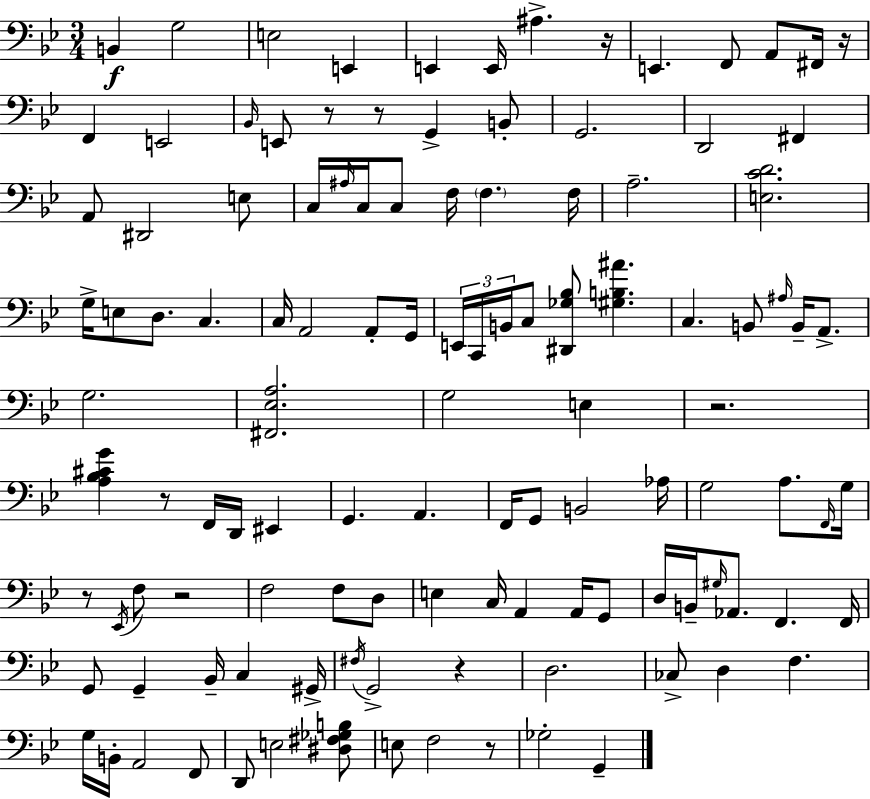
X:1
T:
M:3/4
L:1/8
K:Bb clef=bass
!f!=B,,2 G,4 | =E,4 =E,,2 | =E,,2 =E,,/2 !accent!^A,3 z/2 | =E,,3 F,, A,, ^F,,/2 z/2 |
F,,2 =E,,4 | {B,,/2} =E,, z z !accent!G,,2 .=B,, | G,,6 | D,,4 ^F,,2 |
A,, ^D,,4 =E, | C,/2 {^A,/2} C,/2 C, F,/2 F,3 F,/2 | !tenuto!A,6 | [=E,CD]6 |
!accent!G,/2 =E, D,3/2 C,3 | C,/2 A,,4 .A,, G,,/2 | (3=E,,/2 C,,/2 =B,,/2 C, [^D,,_G,_B,] [^G,=B,^A]3 | C,3 =B,, {^A,/2} !tenuto!=B,,/2 !accent!=A,,3/2 |
G,6 | [^F,,E,A,]6 | G,4 =E,2 | z6 |
[A,B,^CG]2 z F,,/2 D,,/2 ^E,,2 | G,,3 A,,3 | F,,/2 G,, =B,,4 _A,/2 | G,4 A,3/2 {F,,/2} G,/2 |
z {/E,,/2} F, z4 | F,4 F, D, | =E,2 C,/2 A,,2 A,,/2 G,, | D,/2 !tenuto!=B,,/2 {^G,/2} _A,,3/2 F,,3 F,,/2 |
G,, !tenuto!G,,2 !tenuto!B,,/2 C,2 !accent!^G,,/2 | {/^F,/2} !accent!G,,4 z2 | D,6 | !accent!_C, D,2 F,3 |
G,/2 .=B,,/2 A,,4 F,, | D,, =E,4 [^D,^F,_G,=B,] | =E, F,4 z | ._G,4 !tenuto!=G,,2 |]